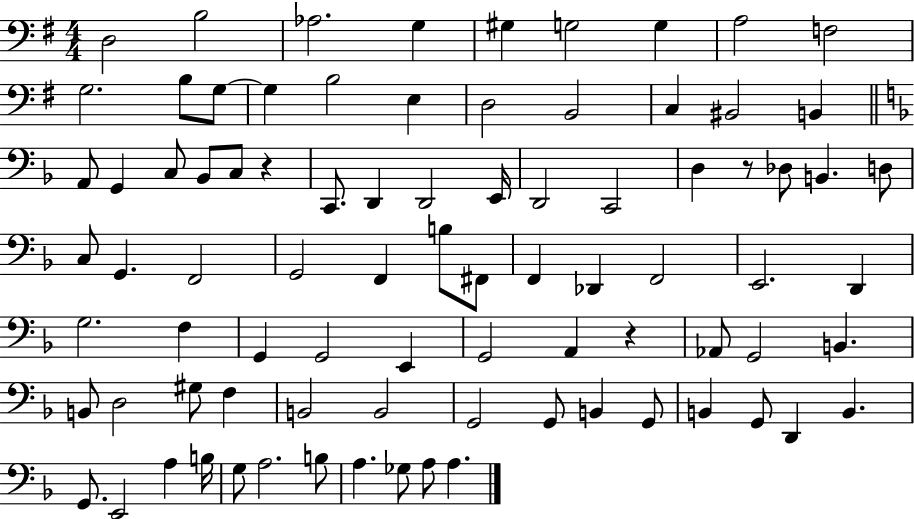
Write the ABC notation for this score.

X:1
T:
M:4/4
L:1/8
K:G clef=bass
D,4 B,4 | _A,6 G,2 | ^G,2 =G,4 =G,2 | A,4 =F,4 |
G,6 B, G,- | G,2 B,4 E,2 | D,4 B,,4 | C,2 ^B,,4 =B,,2 ||
K:Dm clef=bass
A,, G,,2 C, B,, C, z2 | C,,3/2 D,,2 D,,4 E,,/2 | D,,4 C,,4 | D,2 z _D, =B,,3 =D, |
C, G,,3 F,,4 | G,,4 F,,2 =B, ^F,, | F,,2 _D,,2 F,,4 | E,,6 D,,2 |
G,6 F,2 | G,,2 G,,4 E,,2 | G,,4 A,,2 z2 | _A,, G,,4 =B,,3 |
=B,, D,4 ^G, F,2 | =B,,4 =B,,4 | G,,4 G,, =B,,2 G,, | =B,,2 G,, D,,2 =B,,3 |
G,,3/2 E,,4 A,2 =B,/2 | G, A,6 =B, | A,3 _G, A, A,3 |]